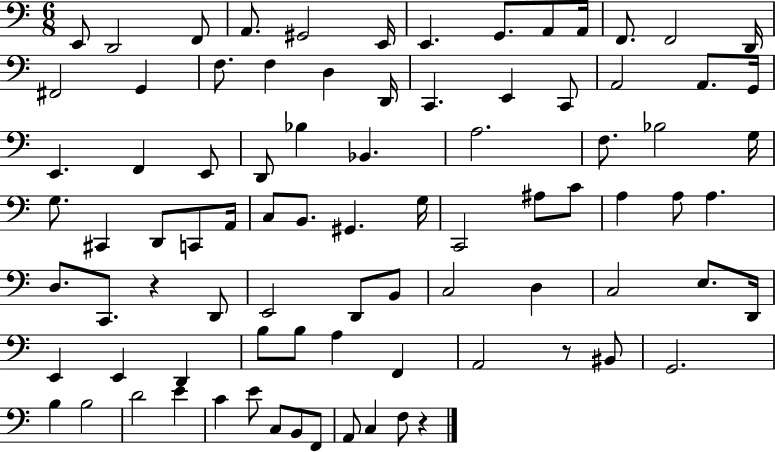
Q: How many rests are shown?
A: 3